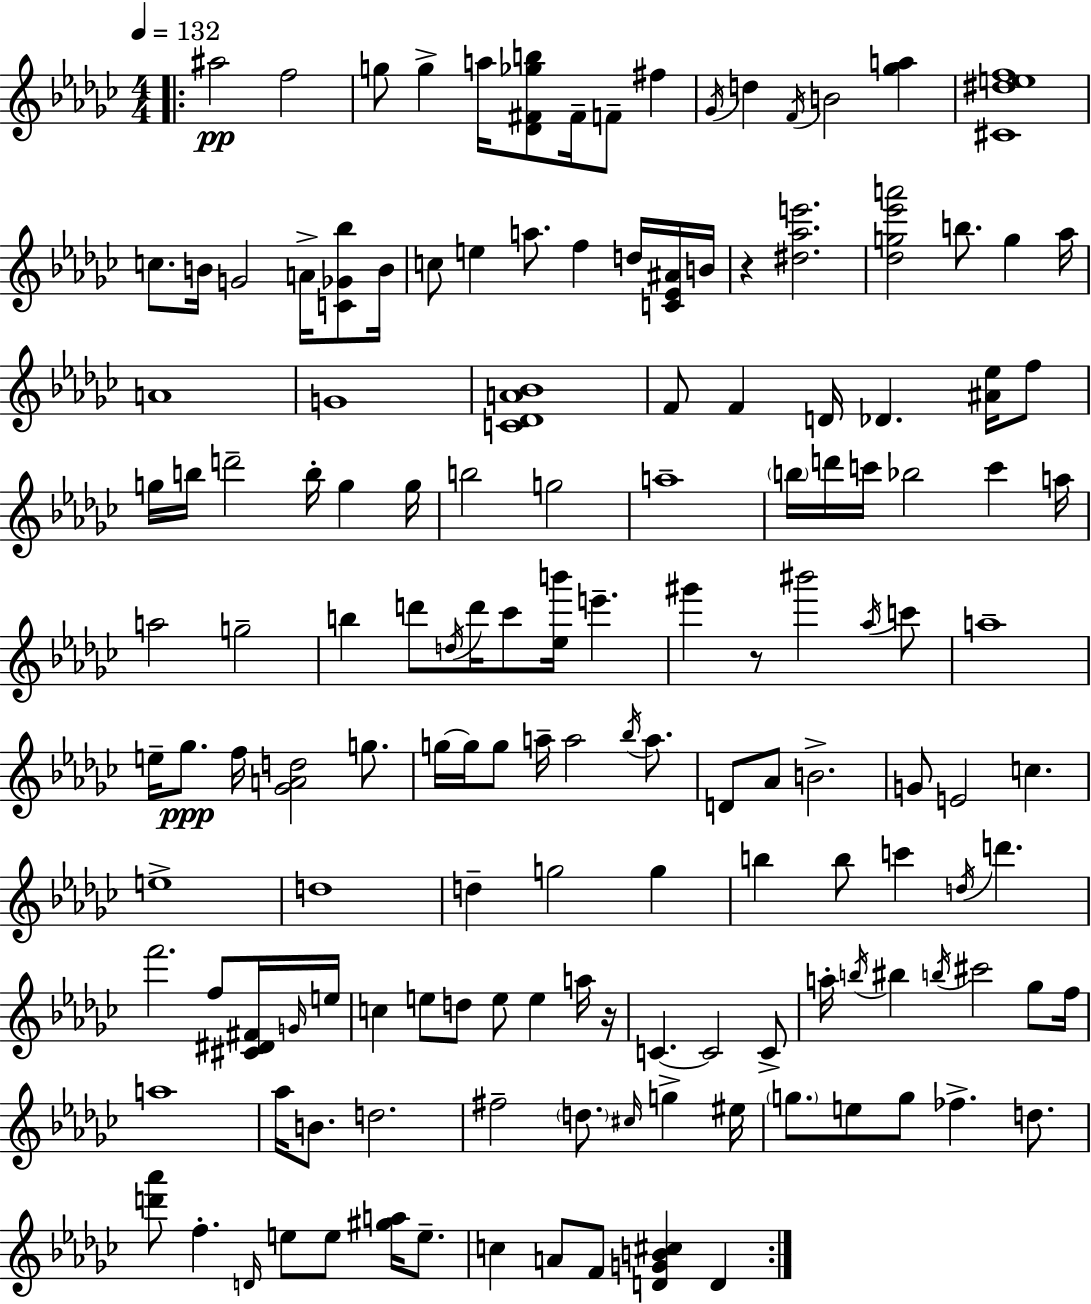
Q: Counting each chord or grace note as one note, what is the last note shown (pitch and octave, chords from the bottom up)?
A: D4